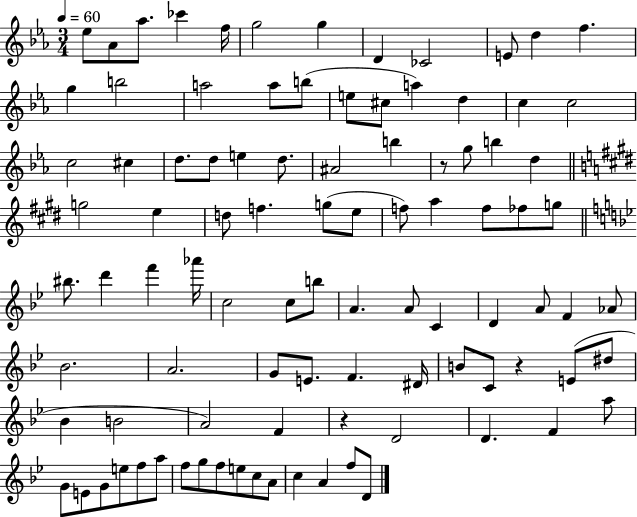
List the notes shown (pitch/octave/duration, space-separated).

Eb5/e Ab4/e Ab5/e. Cb6/q F5/s G5/h G5/q D4/q Cb4/h E4/e D5/q F5/q. G5/q B5/h A5/h A5/e B5/e E5/e C#5/e A5/q D5/q C5/q C5/h C5/h C#5/q D5/e. D5/e E5/q D5/e. A#4/h B5/q R/e G5/e B5/q D5/q G5/h E5/q D5/e F5/q. G5/e E5/e F5/e A5/q F5/e Fb5/e G5/e B#5/e. D6/q F6/q Ab6/s C5/h C5/e B5/e A4/q. A4/e C4/q D4/q A4/e F4/q Ab4/e Bb4/h. A4/h. G4/e E4/e. F4/q. D#4/s B4/e C4/e R/q E4/e D#5/e Bb4/q B4/h A4/h F4/q R/q D4/h D4/q. F4/q A5/e G4/e E4/e G4/e E5/e F5/e A5/e F5/e G5/e F5/e E5/e C5/e A4/e C5/q A4/q F5/e D4/e